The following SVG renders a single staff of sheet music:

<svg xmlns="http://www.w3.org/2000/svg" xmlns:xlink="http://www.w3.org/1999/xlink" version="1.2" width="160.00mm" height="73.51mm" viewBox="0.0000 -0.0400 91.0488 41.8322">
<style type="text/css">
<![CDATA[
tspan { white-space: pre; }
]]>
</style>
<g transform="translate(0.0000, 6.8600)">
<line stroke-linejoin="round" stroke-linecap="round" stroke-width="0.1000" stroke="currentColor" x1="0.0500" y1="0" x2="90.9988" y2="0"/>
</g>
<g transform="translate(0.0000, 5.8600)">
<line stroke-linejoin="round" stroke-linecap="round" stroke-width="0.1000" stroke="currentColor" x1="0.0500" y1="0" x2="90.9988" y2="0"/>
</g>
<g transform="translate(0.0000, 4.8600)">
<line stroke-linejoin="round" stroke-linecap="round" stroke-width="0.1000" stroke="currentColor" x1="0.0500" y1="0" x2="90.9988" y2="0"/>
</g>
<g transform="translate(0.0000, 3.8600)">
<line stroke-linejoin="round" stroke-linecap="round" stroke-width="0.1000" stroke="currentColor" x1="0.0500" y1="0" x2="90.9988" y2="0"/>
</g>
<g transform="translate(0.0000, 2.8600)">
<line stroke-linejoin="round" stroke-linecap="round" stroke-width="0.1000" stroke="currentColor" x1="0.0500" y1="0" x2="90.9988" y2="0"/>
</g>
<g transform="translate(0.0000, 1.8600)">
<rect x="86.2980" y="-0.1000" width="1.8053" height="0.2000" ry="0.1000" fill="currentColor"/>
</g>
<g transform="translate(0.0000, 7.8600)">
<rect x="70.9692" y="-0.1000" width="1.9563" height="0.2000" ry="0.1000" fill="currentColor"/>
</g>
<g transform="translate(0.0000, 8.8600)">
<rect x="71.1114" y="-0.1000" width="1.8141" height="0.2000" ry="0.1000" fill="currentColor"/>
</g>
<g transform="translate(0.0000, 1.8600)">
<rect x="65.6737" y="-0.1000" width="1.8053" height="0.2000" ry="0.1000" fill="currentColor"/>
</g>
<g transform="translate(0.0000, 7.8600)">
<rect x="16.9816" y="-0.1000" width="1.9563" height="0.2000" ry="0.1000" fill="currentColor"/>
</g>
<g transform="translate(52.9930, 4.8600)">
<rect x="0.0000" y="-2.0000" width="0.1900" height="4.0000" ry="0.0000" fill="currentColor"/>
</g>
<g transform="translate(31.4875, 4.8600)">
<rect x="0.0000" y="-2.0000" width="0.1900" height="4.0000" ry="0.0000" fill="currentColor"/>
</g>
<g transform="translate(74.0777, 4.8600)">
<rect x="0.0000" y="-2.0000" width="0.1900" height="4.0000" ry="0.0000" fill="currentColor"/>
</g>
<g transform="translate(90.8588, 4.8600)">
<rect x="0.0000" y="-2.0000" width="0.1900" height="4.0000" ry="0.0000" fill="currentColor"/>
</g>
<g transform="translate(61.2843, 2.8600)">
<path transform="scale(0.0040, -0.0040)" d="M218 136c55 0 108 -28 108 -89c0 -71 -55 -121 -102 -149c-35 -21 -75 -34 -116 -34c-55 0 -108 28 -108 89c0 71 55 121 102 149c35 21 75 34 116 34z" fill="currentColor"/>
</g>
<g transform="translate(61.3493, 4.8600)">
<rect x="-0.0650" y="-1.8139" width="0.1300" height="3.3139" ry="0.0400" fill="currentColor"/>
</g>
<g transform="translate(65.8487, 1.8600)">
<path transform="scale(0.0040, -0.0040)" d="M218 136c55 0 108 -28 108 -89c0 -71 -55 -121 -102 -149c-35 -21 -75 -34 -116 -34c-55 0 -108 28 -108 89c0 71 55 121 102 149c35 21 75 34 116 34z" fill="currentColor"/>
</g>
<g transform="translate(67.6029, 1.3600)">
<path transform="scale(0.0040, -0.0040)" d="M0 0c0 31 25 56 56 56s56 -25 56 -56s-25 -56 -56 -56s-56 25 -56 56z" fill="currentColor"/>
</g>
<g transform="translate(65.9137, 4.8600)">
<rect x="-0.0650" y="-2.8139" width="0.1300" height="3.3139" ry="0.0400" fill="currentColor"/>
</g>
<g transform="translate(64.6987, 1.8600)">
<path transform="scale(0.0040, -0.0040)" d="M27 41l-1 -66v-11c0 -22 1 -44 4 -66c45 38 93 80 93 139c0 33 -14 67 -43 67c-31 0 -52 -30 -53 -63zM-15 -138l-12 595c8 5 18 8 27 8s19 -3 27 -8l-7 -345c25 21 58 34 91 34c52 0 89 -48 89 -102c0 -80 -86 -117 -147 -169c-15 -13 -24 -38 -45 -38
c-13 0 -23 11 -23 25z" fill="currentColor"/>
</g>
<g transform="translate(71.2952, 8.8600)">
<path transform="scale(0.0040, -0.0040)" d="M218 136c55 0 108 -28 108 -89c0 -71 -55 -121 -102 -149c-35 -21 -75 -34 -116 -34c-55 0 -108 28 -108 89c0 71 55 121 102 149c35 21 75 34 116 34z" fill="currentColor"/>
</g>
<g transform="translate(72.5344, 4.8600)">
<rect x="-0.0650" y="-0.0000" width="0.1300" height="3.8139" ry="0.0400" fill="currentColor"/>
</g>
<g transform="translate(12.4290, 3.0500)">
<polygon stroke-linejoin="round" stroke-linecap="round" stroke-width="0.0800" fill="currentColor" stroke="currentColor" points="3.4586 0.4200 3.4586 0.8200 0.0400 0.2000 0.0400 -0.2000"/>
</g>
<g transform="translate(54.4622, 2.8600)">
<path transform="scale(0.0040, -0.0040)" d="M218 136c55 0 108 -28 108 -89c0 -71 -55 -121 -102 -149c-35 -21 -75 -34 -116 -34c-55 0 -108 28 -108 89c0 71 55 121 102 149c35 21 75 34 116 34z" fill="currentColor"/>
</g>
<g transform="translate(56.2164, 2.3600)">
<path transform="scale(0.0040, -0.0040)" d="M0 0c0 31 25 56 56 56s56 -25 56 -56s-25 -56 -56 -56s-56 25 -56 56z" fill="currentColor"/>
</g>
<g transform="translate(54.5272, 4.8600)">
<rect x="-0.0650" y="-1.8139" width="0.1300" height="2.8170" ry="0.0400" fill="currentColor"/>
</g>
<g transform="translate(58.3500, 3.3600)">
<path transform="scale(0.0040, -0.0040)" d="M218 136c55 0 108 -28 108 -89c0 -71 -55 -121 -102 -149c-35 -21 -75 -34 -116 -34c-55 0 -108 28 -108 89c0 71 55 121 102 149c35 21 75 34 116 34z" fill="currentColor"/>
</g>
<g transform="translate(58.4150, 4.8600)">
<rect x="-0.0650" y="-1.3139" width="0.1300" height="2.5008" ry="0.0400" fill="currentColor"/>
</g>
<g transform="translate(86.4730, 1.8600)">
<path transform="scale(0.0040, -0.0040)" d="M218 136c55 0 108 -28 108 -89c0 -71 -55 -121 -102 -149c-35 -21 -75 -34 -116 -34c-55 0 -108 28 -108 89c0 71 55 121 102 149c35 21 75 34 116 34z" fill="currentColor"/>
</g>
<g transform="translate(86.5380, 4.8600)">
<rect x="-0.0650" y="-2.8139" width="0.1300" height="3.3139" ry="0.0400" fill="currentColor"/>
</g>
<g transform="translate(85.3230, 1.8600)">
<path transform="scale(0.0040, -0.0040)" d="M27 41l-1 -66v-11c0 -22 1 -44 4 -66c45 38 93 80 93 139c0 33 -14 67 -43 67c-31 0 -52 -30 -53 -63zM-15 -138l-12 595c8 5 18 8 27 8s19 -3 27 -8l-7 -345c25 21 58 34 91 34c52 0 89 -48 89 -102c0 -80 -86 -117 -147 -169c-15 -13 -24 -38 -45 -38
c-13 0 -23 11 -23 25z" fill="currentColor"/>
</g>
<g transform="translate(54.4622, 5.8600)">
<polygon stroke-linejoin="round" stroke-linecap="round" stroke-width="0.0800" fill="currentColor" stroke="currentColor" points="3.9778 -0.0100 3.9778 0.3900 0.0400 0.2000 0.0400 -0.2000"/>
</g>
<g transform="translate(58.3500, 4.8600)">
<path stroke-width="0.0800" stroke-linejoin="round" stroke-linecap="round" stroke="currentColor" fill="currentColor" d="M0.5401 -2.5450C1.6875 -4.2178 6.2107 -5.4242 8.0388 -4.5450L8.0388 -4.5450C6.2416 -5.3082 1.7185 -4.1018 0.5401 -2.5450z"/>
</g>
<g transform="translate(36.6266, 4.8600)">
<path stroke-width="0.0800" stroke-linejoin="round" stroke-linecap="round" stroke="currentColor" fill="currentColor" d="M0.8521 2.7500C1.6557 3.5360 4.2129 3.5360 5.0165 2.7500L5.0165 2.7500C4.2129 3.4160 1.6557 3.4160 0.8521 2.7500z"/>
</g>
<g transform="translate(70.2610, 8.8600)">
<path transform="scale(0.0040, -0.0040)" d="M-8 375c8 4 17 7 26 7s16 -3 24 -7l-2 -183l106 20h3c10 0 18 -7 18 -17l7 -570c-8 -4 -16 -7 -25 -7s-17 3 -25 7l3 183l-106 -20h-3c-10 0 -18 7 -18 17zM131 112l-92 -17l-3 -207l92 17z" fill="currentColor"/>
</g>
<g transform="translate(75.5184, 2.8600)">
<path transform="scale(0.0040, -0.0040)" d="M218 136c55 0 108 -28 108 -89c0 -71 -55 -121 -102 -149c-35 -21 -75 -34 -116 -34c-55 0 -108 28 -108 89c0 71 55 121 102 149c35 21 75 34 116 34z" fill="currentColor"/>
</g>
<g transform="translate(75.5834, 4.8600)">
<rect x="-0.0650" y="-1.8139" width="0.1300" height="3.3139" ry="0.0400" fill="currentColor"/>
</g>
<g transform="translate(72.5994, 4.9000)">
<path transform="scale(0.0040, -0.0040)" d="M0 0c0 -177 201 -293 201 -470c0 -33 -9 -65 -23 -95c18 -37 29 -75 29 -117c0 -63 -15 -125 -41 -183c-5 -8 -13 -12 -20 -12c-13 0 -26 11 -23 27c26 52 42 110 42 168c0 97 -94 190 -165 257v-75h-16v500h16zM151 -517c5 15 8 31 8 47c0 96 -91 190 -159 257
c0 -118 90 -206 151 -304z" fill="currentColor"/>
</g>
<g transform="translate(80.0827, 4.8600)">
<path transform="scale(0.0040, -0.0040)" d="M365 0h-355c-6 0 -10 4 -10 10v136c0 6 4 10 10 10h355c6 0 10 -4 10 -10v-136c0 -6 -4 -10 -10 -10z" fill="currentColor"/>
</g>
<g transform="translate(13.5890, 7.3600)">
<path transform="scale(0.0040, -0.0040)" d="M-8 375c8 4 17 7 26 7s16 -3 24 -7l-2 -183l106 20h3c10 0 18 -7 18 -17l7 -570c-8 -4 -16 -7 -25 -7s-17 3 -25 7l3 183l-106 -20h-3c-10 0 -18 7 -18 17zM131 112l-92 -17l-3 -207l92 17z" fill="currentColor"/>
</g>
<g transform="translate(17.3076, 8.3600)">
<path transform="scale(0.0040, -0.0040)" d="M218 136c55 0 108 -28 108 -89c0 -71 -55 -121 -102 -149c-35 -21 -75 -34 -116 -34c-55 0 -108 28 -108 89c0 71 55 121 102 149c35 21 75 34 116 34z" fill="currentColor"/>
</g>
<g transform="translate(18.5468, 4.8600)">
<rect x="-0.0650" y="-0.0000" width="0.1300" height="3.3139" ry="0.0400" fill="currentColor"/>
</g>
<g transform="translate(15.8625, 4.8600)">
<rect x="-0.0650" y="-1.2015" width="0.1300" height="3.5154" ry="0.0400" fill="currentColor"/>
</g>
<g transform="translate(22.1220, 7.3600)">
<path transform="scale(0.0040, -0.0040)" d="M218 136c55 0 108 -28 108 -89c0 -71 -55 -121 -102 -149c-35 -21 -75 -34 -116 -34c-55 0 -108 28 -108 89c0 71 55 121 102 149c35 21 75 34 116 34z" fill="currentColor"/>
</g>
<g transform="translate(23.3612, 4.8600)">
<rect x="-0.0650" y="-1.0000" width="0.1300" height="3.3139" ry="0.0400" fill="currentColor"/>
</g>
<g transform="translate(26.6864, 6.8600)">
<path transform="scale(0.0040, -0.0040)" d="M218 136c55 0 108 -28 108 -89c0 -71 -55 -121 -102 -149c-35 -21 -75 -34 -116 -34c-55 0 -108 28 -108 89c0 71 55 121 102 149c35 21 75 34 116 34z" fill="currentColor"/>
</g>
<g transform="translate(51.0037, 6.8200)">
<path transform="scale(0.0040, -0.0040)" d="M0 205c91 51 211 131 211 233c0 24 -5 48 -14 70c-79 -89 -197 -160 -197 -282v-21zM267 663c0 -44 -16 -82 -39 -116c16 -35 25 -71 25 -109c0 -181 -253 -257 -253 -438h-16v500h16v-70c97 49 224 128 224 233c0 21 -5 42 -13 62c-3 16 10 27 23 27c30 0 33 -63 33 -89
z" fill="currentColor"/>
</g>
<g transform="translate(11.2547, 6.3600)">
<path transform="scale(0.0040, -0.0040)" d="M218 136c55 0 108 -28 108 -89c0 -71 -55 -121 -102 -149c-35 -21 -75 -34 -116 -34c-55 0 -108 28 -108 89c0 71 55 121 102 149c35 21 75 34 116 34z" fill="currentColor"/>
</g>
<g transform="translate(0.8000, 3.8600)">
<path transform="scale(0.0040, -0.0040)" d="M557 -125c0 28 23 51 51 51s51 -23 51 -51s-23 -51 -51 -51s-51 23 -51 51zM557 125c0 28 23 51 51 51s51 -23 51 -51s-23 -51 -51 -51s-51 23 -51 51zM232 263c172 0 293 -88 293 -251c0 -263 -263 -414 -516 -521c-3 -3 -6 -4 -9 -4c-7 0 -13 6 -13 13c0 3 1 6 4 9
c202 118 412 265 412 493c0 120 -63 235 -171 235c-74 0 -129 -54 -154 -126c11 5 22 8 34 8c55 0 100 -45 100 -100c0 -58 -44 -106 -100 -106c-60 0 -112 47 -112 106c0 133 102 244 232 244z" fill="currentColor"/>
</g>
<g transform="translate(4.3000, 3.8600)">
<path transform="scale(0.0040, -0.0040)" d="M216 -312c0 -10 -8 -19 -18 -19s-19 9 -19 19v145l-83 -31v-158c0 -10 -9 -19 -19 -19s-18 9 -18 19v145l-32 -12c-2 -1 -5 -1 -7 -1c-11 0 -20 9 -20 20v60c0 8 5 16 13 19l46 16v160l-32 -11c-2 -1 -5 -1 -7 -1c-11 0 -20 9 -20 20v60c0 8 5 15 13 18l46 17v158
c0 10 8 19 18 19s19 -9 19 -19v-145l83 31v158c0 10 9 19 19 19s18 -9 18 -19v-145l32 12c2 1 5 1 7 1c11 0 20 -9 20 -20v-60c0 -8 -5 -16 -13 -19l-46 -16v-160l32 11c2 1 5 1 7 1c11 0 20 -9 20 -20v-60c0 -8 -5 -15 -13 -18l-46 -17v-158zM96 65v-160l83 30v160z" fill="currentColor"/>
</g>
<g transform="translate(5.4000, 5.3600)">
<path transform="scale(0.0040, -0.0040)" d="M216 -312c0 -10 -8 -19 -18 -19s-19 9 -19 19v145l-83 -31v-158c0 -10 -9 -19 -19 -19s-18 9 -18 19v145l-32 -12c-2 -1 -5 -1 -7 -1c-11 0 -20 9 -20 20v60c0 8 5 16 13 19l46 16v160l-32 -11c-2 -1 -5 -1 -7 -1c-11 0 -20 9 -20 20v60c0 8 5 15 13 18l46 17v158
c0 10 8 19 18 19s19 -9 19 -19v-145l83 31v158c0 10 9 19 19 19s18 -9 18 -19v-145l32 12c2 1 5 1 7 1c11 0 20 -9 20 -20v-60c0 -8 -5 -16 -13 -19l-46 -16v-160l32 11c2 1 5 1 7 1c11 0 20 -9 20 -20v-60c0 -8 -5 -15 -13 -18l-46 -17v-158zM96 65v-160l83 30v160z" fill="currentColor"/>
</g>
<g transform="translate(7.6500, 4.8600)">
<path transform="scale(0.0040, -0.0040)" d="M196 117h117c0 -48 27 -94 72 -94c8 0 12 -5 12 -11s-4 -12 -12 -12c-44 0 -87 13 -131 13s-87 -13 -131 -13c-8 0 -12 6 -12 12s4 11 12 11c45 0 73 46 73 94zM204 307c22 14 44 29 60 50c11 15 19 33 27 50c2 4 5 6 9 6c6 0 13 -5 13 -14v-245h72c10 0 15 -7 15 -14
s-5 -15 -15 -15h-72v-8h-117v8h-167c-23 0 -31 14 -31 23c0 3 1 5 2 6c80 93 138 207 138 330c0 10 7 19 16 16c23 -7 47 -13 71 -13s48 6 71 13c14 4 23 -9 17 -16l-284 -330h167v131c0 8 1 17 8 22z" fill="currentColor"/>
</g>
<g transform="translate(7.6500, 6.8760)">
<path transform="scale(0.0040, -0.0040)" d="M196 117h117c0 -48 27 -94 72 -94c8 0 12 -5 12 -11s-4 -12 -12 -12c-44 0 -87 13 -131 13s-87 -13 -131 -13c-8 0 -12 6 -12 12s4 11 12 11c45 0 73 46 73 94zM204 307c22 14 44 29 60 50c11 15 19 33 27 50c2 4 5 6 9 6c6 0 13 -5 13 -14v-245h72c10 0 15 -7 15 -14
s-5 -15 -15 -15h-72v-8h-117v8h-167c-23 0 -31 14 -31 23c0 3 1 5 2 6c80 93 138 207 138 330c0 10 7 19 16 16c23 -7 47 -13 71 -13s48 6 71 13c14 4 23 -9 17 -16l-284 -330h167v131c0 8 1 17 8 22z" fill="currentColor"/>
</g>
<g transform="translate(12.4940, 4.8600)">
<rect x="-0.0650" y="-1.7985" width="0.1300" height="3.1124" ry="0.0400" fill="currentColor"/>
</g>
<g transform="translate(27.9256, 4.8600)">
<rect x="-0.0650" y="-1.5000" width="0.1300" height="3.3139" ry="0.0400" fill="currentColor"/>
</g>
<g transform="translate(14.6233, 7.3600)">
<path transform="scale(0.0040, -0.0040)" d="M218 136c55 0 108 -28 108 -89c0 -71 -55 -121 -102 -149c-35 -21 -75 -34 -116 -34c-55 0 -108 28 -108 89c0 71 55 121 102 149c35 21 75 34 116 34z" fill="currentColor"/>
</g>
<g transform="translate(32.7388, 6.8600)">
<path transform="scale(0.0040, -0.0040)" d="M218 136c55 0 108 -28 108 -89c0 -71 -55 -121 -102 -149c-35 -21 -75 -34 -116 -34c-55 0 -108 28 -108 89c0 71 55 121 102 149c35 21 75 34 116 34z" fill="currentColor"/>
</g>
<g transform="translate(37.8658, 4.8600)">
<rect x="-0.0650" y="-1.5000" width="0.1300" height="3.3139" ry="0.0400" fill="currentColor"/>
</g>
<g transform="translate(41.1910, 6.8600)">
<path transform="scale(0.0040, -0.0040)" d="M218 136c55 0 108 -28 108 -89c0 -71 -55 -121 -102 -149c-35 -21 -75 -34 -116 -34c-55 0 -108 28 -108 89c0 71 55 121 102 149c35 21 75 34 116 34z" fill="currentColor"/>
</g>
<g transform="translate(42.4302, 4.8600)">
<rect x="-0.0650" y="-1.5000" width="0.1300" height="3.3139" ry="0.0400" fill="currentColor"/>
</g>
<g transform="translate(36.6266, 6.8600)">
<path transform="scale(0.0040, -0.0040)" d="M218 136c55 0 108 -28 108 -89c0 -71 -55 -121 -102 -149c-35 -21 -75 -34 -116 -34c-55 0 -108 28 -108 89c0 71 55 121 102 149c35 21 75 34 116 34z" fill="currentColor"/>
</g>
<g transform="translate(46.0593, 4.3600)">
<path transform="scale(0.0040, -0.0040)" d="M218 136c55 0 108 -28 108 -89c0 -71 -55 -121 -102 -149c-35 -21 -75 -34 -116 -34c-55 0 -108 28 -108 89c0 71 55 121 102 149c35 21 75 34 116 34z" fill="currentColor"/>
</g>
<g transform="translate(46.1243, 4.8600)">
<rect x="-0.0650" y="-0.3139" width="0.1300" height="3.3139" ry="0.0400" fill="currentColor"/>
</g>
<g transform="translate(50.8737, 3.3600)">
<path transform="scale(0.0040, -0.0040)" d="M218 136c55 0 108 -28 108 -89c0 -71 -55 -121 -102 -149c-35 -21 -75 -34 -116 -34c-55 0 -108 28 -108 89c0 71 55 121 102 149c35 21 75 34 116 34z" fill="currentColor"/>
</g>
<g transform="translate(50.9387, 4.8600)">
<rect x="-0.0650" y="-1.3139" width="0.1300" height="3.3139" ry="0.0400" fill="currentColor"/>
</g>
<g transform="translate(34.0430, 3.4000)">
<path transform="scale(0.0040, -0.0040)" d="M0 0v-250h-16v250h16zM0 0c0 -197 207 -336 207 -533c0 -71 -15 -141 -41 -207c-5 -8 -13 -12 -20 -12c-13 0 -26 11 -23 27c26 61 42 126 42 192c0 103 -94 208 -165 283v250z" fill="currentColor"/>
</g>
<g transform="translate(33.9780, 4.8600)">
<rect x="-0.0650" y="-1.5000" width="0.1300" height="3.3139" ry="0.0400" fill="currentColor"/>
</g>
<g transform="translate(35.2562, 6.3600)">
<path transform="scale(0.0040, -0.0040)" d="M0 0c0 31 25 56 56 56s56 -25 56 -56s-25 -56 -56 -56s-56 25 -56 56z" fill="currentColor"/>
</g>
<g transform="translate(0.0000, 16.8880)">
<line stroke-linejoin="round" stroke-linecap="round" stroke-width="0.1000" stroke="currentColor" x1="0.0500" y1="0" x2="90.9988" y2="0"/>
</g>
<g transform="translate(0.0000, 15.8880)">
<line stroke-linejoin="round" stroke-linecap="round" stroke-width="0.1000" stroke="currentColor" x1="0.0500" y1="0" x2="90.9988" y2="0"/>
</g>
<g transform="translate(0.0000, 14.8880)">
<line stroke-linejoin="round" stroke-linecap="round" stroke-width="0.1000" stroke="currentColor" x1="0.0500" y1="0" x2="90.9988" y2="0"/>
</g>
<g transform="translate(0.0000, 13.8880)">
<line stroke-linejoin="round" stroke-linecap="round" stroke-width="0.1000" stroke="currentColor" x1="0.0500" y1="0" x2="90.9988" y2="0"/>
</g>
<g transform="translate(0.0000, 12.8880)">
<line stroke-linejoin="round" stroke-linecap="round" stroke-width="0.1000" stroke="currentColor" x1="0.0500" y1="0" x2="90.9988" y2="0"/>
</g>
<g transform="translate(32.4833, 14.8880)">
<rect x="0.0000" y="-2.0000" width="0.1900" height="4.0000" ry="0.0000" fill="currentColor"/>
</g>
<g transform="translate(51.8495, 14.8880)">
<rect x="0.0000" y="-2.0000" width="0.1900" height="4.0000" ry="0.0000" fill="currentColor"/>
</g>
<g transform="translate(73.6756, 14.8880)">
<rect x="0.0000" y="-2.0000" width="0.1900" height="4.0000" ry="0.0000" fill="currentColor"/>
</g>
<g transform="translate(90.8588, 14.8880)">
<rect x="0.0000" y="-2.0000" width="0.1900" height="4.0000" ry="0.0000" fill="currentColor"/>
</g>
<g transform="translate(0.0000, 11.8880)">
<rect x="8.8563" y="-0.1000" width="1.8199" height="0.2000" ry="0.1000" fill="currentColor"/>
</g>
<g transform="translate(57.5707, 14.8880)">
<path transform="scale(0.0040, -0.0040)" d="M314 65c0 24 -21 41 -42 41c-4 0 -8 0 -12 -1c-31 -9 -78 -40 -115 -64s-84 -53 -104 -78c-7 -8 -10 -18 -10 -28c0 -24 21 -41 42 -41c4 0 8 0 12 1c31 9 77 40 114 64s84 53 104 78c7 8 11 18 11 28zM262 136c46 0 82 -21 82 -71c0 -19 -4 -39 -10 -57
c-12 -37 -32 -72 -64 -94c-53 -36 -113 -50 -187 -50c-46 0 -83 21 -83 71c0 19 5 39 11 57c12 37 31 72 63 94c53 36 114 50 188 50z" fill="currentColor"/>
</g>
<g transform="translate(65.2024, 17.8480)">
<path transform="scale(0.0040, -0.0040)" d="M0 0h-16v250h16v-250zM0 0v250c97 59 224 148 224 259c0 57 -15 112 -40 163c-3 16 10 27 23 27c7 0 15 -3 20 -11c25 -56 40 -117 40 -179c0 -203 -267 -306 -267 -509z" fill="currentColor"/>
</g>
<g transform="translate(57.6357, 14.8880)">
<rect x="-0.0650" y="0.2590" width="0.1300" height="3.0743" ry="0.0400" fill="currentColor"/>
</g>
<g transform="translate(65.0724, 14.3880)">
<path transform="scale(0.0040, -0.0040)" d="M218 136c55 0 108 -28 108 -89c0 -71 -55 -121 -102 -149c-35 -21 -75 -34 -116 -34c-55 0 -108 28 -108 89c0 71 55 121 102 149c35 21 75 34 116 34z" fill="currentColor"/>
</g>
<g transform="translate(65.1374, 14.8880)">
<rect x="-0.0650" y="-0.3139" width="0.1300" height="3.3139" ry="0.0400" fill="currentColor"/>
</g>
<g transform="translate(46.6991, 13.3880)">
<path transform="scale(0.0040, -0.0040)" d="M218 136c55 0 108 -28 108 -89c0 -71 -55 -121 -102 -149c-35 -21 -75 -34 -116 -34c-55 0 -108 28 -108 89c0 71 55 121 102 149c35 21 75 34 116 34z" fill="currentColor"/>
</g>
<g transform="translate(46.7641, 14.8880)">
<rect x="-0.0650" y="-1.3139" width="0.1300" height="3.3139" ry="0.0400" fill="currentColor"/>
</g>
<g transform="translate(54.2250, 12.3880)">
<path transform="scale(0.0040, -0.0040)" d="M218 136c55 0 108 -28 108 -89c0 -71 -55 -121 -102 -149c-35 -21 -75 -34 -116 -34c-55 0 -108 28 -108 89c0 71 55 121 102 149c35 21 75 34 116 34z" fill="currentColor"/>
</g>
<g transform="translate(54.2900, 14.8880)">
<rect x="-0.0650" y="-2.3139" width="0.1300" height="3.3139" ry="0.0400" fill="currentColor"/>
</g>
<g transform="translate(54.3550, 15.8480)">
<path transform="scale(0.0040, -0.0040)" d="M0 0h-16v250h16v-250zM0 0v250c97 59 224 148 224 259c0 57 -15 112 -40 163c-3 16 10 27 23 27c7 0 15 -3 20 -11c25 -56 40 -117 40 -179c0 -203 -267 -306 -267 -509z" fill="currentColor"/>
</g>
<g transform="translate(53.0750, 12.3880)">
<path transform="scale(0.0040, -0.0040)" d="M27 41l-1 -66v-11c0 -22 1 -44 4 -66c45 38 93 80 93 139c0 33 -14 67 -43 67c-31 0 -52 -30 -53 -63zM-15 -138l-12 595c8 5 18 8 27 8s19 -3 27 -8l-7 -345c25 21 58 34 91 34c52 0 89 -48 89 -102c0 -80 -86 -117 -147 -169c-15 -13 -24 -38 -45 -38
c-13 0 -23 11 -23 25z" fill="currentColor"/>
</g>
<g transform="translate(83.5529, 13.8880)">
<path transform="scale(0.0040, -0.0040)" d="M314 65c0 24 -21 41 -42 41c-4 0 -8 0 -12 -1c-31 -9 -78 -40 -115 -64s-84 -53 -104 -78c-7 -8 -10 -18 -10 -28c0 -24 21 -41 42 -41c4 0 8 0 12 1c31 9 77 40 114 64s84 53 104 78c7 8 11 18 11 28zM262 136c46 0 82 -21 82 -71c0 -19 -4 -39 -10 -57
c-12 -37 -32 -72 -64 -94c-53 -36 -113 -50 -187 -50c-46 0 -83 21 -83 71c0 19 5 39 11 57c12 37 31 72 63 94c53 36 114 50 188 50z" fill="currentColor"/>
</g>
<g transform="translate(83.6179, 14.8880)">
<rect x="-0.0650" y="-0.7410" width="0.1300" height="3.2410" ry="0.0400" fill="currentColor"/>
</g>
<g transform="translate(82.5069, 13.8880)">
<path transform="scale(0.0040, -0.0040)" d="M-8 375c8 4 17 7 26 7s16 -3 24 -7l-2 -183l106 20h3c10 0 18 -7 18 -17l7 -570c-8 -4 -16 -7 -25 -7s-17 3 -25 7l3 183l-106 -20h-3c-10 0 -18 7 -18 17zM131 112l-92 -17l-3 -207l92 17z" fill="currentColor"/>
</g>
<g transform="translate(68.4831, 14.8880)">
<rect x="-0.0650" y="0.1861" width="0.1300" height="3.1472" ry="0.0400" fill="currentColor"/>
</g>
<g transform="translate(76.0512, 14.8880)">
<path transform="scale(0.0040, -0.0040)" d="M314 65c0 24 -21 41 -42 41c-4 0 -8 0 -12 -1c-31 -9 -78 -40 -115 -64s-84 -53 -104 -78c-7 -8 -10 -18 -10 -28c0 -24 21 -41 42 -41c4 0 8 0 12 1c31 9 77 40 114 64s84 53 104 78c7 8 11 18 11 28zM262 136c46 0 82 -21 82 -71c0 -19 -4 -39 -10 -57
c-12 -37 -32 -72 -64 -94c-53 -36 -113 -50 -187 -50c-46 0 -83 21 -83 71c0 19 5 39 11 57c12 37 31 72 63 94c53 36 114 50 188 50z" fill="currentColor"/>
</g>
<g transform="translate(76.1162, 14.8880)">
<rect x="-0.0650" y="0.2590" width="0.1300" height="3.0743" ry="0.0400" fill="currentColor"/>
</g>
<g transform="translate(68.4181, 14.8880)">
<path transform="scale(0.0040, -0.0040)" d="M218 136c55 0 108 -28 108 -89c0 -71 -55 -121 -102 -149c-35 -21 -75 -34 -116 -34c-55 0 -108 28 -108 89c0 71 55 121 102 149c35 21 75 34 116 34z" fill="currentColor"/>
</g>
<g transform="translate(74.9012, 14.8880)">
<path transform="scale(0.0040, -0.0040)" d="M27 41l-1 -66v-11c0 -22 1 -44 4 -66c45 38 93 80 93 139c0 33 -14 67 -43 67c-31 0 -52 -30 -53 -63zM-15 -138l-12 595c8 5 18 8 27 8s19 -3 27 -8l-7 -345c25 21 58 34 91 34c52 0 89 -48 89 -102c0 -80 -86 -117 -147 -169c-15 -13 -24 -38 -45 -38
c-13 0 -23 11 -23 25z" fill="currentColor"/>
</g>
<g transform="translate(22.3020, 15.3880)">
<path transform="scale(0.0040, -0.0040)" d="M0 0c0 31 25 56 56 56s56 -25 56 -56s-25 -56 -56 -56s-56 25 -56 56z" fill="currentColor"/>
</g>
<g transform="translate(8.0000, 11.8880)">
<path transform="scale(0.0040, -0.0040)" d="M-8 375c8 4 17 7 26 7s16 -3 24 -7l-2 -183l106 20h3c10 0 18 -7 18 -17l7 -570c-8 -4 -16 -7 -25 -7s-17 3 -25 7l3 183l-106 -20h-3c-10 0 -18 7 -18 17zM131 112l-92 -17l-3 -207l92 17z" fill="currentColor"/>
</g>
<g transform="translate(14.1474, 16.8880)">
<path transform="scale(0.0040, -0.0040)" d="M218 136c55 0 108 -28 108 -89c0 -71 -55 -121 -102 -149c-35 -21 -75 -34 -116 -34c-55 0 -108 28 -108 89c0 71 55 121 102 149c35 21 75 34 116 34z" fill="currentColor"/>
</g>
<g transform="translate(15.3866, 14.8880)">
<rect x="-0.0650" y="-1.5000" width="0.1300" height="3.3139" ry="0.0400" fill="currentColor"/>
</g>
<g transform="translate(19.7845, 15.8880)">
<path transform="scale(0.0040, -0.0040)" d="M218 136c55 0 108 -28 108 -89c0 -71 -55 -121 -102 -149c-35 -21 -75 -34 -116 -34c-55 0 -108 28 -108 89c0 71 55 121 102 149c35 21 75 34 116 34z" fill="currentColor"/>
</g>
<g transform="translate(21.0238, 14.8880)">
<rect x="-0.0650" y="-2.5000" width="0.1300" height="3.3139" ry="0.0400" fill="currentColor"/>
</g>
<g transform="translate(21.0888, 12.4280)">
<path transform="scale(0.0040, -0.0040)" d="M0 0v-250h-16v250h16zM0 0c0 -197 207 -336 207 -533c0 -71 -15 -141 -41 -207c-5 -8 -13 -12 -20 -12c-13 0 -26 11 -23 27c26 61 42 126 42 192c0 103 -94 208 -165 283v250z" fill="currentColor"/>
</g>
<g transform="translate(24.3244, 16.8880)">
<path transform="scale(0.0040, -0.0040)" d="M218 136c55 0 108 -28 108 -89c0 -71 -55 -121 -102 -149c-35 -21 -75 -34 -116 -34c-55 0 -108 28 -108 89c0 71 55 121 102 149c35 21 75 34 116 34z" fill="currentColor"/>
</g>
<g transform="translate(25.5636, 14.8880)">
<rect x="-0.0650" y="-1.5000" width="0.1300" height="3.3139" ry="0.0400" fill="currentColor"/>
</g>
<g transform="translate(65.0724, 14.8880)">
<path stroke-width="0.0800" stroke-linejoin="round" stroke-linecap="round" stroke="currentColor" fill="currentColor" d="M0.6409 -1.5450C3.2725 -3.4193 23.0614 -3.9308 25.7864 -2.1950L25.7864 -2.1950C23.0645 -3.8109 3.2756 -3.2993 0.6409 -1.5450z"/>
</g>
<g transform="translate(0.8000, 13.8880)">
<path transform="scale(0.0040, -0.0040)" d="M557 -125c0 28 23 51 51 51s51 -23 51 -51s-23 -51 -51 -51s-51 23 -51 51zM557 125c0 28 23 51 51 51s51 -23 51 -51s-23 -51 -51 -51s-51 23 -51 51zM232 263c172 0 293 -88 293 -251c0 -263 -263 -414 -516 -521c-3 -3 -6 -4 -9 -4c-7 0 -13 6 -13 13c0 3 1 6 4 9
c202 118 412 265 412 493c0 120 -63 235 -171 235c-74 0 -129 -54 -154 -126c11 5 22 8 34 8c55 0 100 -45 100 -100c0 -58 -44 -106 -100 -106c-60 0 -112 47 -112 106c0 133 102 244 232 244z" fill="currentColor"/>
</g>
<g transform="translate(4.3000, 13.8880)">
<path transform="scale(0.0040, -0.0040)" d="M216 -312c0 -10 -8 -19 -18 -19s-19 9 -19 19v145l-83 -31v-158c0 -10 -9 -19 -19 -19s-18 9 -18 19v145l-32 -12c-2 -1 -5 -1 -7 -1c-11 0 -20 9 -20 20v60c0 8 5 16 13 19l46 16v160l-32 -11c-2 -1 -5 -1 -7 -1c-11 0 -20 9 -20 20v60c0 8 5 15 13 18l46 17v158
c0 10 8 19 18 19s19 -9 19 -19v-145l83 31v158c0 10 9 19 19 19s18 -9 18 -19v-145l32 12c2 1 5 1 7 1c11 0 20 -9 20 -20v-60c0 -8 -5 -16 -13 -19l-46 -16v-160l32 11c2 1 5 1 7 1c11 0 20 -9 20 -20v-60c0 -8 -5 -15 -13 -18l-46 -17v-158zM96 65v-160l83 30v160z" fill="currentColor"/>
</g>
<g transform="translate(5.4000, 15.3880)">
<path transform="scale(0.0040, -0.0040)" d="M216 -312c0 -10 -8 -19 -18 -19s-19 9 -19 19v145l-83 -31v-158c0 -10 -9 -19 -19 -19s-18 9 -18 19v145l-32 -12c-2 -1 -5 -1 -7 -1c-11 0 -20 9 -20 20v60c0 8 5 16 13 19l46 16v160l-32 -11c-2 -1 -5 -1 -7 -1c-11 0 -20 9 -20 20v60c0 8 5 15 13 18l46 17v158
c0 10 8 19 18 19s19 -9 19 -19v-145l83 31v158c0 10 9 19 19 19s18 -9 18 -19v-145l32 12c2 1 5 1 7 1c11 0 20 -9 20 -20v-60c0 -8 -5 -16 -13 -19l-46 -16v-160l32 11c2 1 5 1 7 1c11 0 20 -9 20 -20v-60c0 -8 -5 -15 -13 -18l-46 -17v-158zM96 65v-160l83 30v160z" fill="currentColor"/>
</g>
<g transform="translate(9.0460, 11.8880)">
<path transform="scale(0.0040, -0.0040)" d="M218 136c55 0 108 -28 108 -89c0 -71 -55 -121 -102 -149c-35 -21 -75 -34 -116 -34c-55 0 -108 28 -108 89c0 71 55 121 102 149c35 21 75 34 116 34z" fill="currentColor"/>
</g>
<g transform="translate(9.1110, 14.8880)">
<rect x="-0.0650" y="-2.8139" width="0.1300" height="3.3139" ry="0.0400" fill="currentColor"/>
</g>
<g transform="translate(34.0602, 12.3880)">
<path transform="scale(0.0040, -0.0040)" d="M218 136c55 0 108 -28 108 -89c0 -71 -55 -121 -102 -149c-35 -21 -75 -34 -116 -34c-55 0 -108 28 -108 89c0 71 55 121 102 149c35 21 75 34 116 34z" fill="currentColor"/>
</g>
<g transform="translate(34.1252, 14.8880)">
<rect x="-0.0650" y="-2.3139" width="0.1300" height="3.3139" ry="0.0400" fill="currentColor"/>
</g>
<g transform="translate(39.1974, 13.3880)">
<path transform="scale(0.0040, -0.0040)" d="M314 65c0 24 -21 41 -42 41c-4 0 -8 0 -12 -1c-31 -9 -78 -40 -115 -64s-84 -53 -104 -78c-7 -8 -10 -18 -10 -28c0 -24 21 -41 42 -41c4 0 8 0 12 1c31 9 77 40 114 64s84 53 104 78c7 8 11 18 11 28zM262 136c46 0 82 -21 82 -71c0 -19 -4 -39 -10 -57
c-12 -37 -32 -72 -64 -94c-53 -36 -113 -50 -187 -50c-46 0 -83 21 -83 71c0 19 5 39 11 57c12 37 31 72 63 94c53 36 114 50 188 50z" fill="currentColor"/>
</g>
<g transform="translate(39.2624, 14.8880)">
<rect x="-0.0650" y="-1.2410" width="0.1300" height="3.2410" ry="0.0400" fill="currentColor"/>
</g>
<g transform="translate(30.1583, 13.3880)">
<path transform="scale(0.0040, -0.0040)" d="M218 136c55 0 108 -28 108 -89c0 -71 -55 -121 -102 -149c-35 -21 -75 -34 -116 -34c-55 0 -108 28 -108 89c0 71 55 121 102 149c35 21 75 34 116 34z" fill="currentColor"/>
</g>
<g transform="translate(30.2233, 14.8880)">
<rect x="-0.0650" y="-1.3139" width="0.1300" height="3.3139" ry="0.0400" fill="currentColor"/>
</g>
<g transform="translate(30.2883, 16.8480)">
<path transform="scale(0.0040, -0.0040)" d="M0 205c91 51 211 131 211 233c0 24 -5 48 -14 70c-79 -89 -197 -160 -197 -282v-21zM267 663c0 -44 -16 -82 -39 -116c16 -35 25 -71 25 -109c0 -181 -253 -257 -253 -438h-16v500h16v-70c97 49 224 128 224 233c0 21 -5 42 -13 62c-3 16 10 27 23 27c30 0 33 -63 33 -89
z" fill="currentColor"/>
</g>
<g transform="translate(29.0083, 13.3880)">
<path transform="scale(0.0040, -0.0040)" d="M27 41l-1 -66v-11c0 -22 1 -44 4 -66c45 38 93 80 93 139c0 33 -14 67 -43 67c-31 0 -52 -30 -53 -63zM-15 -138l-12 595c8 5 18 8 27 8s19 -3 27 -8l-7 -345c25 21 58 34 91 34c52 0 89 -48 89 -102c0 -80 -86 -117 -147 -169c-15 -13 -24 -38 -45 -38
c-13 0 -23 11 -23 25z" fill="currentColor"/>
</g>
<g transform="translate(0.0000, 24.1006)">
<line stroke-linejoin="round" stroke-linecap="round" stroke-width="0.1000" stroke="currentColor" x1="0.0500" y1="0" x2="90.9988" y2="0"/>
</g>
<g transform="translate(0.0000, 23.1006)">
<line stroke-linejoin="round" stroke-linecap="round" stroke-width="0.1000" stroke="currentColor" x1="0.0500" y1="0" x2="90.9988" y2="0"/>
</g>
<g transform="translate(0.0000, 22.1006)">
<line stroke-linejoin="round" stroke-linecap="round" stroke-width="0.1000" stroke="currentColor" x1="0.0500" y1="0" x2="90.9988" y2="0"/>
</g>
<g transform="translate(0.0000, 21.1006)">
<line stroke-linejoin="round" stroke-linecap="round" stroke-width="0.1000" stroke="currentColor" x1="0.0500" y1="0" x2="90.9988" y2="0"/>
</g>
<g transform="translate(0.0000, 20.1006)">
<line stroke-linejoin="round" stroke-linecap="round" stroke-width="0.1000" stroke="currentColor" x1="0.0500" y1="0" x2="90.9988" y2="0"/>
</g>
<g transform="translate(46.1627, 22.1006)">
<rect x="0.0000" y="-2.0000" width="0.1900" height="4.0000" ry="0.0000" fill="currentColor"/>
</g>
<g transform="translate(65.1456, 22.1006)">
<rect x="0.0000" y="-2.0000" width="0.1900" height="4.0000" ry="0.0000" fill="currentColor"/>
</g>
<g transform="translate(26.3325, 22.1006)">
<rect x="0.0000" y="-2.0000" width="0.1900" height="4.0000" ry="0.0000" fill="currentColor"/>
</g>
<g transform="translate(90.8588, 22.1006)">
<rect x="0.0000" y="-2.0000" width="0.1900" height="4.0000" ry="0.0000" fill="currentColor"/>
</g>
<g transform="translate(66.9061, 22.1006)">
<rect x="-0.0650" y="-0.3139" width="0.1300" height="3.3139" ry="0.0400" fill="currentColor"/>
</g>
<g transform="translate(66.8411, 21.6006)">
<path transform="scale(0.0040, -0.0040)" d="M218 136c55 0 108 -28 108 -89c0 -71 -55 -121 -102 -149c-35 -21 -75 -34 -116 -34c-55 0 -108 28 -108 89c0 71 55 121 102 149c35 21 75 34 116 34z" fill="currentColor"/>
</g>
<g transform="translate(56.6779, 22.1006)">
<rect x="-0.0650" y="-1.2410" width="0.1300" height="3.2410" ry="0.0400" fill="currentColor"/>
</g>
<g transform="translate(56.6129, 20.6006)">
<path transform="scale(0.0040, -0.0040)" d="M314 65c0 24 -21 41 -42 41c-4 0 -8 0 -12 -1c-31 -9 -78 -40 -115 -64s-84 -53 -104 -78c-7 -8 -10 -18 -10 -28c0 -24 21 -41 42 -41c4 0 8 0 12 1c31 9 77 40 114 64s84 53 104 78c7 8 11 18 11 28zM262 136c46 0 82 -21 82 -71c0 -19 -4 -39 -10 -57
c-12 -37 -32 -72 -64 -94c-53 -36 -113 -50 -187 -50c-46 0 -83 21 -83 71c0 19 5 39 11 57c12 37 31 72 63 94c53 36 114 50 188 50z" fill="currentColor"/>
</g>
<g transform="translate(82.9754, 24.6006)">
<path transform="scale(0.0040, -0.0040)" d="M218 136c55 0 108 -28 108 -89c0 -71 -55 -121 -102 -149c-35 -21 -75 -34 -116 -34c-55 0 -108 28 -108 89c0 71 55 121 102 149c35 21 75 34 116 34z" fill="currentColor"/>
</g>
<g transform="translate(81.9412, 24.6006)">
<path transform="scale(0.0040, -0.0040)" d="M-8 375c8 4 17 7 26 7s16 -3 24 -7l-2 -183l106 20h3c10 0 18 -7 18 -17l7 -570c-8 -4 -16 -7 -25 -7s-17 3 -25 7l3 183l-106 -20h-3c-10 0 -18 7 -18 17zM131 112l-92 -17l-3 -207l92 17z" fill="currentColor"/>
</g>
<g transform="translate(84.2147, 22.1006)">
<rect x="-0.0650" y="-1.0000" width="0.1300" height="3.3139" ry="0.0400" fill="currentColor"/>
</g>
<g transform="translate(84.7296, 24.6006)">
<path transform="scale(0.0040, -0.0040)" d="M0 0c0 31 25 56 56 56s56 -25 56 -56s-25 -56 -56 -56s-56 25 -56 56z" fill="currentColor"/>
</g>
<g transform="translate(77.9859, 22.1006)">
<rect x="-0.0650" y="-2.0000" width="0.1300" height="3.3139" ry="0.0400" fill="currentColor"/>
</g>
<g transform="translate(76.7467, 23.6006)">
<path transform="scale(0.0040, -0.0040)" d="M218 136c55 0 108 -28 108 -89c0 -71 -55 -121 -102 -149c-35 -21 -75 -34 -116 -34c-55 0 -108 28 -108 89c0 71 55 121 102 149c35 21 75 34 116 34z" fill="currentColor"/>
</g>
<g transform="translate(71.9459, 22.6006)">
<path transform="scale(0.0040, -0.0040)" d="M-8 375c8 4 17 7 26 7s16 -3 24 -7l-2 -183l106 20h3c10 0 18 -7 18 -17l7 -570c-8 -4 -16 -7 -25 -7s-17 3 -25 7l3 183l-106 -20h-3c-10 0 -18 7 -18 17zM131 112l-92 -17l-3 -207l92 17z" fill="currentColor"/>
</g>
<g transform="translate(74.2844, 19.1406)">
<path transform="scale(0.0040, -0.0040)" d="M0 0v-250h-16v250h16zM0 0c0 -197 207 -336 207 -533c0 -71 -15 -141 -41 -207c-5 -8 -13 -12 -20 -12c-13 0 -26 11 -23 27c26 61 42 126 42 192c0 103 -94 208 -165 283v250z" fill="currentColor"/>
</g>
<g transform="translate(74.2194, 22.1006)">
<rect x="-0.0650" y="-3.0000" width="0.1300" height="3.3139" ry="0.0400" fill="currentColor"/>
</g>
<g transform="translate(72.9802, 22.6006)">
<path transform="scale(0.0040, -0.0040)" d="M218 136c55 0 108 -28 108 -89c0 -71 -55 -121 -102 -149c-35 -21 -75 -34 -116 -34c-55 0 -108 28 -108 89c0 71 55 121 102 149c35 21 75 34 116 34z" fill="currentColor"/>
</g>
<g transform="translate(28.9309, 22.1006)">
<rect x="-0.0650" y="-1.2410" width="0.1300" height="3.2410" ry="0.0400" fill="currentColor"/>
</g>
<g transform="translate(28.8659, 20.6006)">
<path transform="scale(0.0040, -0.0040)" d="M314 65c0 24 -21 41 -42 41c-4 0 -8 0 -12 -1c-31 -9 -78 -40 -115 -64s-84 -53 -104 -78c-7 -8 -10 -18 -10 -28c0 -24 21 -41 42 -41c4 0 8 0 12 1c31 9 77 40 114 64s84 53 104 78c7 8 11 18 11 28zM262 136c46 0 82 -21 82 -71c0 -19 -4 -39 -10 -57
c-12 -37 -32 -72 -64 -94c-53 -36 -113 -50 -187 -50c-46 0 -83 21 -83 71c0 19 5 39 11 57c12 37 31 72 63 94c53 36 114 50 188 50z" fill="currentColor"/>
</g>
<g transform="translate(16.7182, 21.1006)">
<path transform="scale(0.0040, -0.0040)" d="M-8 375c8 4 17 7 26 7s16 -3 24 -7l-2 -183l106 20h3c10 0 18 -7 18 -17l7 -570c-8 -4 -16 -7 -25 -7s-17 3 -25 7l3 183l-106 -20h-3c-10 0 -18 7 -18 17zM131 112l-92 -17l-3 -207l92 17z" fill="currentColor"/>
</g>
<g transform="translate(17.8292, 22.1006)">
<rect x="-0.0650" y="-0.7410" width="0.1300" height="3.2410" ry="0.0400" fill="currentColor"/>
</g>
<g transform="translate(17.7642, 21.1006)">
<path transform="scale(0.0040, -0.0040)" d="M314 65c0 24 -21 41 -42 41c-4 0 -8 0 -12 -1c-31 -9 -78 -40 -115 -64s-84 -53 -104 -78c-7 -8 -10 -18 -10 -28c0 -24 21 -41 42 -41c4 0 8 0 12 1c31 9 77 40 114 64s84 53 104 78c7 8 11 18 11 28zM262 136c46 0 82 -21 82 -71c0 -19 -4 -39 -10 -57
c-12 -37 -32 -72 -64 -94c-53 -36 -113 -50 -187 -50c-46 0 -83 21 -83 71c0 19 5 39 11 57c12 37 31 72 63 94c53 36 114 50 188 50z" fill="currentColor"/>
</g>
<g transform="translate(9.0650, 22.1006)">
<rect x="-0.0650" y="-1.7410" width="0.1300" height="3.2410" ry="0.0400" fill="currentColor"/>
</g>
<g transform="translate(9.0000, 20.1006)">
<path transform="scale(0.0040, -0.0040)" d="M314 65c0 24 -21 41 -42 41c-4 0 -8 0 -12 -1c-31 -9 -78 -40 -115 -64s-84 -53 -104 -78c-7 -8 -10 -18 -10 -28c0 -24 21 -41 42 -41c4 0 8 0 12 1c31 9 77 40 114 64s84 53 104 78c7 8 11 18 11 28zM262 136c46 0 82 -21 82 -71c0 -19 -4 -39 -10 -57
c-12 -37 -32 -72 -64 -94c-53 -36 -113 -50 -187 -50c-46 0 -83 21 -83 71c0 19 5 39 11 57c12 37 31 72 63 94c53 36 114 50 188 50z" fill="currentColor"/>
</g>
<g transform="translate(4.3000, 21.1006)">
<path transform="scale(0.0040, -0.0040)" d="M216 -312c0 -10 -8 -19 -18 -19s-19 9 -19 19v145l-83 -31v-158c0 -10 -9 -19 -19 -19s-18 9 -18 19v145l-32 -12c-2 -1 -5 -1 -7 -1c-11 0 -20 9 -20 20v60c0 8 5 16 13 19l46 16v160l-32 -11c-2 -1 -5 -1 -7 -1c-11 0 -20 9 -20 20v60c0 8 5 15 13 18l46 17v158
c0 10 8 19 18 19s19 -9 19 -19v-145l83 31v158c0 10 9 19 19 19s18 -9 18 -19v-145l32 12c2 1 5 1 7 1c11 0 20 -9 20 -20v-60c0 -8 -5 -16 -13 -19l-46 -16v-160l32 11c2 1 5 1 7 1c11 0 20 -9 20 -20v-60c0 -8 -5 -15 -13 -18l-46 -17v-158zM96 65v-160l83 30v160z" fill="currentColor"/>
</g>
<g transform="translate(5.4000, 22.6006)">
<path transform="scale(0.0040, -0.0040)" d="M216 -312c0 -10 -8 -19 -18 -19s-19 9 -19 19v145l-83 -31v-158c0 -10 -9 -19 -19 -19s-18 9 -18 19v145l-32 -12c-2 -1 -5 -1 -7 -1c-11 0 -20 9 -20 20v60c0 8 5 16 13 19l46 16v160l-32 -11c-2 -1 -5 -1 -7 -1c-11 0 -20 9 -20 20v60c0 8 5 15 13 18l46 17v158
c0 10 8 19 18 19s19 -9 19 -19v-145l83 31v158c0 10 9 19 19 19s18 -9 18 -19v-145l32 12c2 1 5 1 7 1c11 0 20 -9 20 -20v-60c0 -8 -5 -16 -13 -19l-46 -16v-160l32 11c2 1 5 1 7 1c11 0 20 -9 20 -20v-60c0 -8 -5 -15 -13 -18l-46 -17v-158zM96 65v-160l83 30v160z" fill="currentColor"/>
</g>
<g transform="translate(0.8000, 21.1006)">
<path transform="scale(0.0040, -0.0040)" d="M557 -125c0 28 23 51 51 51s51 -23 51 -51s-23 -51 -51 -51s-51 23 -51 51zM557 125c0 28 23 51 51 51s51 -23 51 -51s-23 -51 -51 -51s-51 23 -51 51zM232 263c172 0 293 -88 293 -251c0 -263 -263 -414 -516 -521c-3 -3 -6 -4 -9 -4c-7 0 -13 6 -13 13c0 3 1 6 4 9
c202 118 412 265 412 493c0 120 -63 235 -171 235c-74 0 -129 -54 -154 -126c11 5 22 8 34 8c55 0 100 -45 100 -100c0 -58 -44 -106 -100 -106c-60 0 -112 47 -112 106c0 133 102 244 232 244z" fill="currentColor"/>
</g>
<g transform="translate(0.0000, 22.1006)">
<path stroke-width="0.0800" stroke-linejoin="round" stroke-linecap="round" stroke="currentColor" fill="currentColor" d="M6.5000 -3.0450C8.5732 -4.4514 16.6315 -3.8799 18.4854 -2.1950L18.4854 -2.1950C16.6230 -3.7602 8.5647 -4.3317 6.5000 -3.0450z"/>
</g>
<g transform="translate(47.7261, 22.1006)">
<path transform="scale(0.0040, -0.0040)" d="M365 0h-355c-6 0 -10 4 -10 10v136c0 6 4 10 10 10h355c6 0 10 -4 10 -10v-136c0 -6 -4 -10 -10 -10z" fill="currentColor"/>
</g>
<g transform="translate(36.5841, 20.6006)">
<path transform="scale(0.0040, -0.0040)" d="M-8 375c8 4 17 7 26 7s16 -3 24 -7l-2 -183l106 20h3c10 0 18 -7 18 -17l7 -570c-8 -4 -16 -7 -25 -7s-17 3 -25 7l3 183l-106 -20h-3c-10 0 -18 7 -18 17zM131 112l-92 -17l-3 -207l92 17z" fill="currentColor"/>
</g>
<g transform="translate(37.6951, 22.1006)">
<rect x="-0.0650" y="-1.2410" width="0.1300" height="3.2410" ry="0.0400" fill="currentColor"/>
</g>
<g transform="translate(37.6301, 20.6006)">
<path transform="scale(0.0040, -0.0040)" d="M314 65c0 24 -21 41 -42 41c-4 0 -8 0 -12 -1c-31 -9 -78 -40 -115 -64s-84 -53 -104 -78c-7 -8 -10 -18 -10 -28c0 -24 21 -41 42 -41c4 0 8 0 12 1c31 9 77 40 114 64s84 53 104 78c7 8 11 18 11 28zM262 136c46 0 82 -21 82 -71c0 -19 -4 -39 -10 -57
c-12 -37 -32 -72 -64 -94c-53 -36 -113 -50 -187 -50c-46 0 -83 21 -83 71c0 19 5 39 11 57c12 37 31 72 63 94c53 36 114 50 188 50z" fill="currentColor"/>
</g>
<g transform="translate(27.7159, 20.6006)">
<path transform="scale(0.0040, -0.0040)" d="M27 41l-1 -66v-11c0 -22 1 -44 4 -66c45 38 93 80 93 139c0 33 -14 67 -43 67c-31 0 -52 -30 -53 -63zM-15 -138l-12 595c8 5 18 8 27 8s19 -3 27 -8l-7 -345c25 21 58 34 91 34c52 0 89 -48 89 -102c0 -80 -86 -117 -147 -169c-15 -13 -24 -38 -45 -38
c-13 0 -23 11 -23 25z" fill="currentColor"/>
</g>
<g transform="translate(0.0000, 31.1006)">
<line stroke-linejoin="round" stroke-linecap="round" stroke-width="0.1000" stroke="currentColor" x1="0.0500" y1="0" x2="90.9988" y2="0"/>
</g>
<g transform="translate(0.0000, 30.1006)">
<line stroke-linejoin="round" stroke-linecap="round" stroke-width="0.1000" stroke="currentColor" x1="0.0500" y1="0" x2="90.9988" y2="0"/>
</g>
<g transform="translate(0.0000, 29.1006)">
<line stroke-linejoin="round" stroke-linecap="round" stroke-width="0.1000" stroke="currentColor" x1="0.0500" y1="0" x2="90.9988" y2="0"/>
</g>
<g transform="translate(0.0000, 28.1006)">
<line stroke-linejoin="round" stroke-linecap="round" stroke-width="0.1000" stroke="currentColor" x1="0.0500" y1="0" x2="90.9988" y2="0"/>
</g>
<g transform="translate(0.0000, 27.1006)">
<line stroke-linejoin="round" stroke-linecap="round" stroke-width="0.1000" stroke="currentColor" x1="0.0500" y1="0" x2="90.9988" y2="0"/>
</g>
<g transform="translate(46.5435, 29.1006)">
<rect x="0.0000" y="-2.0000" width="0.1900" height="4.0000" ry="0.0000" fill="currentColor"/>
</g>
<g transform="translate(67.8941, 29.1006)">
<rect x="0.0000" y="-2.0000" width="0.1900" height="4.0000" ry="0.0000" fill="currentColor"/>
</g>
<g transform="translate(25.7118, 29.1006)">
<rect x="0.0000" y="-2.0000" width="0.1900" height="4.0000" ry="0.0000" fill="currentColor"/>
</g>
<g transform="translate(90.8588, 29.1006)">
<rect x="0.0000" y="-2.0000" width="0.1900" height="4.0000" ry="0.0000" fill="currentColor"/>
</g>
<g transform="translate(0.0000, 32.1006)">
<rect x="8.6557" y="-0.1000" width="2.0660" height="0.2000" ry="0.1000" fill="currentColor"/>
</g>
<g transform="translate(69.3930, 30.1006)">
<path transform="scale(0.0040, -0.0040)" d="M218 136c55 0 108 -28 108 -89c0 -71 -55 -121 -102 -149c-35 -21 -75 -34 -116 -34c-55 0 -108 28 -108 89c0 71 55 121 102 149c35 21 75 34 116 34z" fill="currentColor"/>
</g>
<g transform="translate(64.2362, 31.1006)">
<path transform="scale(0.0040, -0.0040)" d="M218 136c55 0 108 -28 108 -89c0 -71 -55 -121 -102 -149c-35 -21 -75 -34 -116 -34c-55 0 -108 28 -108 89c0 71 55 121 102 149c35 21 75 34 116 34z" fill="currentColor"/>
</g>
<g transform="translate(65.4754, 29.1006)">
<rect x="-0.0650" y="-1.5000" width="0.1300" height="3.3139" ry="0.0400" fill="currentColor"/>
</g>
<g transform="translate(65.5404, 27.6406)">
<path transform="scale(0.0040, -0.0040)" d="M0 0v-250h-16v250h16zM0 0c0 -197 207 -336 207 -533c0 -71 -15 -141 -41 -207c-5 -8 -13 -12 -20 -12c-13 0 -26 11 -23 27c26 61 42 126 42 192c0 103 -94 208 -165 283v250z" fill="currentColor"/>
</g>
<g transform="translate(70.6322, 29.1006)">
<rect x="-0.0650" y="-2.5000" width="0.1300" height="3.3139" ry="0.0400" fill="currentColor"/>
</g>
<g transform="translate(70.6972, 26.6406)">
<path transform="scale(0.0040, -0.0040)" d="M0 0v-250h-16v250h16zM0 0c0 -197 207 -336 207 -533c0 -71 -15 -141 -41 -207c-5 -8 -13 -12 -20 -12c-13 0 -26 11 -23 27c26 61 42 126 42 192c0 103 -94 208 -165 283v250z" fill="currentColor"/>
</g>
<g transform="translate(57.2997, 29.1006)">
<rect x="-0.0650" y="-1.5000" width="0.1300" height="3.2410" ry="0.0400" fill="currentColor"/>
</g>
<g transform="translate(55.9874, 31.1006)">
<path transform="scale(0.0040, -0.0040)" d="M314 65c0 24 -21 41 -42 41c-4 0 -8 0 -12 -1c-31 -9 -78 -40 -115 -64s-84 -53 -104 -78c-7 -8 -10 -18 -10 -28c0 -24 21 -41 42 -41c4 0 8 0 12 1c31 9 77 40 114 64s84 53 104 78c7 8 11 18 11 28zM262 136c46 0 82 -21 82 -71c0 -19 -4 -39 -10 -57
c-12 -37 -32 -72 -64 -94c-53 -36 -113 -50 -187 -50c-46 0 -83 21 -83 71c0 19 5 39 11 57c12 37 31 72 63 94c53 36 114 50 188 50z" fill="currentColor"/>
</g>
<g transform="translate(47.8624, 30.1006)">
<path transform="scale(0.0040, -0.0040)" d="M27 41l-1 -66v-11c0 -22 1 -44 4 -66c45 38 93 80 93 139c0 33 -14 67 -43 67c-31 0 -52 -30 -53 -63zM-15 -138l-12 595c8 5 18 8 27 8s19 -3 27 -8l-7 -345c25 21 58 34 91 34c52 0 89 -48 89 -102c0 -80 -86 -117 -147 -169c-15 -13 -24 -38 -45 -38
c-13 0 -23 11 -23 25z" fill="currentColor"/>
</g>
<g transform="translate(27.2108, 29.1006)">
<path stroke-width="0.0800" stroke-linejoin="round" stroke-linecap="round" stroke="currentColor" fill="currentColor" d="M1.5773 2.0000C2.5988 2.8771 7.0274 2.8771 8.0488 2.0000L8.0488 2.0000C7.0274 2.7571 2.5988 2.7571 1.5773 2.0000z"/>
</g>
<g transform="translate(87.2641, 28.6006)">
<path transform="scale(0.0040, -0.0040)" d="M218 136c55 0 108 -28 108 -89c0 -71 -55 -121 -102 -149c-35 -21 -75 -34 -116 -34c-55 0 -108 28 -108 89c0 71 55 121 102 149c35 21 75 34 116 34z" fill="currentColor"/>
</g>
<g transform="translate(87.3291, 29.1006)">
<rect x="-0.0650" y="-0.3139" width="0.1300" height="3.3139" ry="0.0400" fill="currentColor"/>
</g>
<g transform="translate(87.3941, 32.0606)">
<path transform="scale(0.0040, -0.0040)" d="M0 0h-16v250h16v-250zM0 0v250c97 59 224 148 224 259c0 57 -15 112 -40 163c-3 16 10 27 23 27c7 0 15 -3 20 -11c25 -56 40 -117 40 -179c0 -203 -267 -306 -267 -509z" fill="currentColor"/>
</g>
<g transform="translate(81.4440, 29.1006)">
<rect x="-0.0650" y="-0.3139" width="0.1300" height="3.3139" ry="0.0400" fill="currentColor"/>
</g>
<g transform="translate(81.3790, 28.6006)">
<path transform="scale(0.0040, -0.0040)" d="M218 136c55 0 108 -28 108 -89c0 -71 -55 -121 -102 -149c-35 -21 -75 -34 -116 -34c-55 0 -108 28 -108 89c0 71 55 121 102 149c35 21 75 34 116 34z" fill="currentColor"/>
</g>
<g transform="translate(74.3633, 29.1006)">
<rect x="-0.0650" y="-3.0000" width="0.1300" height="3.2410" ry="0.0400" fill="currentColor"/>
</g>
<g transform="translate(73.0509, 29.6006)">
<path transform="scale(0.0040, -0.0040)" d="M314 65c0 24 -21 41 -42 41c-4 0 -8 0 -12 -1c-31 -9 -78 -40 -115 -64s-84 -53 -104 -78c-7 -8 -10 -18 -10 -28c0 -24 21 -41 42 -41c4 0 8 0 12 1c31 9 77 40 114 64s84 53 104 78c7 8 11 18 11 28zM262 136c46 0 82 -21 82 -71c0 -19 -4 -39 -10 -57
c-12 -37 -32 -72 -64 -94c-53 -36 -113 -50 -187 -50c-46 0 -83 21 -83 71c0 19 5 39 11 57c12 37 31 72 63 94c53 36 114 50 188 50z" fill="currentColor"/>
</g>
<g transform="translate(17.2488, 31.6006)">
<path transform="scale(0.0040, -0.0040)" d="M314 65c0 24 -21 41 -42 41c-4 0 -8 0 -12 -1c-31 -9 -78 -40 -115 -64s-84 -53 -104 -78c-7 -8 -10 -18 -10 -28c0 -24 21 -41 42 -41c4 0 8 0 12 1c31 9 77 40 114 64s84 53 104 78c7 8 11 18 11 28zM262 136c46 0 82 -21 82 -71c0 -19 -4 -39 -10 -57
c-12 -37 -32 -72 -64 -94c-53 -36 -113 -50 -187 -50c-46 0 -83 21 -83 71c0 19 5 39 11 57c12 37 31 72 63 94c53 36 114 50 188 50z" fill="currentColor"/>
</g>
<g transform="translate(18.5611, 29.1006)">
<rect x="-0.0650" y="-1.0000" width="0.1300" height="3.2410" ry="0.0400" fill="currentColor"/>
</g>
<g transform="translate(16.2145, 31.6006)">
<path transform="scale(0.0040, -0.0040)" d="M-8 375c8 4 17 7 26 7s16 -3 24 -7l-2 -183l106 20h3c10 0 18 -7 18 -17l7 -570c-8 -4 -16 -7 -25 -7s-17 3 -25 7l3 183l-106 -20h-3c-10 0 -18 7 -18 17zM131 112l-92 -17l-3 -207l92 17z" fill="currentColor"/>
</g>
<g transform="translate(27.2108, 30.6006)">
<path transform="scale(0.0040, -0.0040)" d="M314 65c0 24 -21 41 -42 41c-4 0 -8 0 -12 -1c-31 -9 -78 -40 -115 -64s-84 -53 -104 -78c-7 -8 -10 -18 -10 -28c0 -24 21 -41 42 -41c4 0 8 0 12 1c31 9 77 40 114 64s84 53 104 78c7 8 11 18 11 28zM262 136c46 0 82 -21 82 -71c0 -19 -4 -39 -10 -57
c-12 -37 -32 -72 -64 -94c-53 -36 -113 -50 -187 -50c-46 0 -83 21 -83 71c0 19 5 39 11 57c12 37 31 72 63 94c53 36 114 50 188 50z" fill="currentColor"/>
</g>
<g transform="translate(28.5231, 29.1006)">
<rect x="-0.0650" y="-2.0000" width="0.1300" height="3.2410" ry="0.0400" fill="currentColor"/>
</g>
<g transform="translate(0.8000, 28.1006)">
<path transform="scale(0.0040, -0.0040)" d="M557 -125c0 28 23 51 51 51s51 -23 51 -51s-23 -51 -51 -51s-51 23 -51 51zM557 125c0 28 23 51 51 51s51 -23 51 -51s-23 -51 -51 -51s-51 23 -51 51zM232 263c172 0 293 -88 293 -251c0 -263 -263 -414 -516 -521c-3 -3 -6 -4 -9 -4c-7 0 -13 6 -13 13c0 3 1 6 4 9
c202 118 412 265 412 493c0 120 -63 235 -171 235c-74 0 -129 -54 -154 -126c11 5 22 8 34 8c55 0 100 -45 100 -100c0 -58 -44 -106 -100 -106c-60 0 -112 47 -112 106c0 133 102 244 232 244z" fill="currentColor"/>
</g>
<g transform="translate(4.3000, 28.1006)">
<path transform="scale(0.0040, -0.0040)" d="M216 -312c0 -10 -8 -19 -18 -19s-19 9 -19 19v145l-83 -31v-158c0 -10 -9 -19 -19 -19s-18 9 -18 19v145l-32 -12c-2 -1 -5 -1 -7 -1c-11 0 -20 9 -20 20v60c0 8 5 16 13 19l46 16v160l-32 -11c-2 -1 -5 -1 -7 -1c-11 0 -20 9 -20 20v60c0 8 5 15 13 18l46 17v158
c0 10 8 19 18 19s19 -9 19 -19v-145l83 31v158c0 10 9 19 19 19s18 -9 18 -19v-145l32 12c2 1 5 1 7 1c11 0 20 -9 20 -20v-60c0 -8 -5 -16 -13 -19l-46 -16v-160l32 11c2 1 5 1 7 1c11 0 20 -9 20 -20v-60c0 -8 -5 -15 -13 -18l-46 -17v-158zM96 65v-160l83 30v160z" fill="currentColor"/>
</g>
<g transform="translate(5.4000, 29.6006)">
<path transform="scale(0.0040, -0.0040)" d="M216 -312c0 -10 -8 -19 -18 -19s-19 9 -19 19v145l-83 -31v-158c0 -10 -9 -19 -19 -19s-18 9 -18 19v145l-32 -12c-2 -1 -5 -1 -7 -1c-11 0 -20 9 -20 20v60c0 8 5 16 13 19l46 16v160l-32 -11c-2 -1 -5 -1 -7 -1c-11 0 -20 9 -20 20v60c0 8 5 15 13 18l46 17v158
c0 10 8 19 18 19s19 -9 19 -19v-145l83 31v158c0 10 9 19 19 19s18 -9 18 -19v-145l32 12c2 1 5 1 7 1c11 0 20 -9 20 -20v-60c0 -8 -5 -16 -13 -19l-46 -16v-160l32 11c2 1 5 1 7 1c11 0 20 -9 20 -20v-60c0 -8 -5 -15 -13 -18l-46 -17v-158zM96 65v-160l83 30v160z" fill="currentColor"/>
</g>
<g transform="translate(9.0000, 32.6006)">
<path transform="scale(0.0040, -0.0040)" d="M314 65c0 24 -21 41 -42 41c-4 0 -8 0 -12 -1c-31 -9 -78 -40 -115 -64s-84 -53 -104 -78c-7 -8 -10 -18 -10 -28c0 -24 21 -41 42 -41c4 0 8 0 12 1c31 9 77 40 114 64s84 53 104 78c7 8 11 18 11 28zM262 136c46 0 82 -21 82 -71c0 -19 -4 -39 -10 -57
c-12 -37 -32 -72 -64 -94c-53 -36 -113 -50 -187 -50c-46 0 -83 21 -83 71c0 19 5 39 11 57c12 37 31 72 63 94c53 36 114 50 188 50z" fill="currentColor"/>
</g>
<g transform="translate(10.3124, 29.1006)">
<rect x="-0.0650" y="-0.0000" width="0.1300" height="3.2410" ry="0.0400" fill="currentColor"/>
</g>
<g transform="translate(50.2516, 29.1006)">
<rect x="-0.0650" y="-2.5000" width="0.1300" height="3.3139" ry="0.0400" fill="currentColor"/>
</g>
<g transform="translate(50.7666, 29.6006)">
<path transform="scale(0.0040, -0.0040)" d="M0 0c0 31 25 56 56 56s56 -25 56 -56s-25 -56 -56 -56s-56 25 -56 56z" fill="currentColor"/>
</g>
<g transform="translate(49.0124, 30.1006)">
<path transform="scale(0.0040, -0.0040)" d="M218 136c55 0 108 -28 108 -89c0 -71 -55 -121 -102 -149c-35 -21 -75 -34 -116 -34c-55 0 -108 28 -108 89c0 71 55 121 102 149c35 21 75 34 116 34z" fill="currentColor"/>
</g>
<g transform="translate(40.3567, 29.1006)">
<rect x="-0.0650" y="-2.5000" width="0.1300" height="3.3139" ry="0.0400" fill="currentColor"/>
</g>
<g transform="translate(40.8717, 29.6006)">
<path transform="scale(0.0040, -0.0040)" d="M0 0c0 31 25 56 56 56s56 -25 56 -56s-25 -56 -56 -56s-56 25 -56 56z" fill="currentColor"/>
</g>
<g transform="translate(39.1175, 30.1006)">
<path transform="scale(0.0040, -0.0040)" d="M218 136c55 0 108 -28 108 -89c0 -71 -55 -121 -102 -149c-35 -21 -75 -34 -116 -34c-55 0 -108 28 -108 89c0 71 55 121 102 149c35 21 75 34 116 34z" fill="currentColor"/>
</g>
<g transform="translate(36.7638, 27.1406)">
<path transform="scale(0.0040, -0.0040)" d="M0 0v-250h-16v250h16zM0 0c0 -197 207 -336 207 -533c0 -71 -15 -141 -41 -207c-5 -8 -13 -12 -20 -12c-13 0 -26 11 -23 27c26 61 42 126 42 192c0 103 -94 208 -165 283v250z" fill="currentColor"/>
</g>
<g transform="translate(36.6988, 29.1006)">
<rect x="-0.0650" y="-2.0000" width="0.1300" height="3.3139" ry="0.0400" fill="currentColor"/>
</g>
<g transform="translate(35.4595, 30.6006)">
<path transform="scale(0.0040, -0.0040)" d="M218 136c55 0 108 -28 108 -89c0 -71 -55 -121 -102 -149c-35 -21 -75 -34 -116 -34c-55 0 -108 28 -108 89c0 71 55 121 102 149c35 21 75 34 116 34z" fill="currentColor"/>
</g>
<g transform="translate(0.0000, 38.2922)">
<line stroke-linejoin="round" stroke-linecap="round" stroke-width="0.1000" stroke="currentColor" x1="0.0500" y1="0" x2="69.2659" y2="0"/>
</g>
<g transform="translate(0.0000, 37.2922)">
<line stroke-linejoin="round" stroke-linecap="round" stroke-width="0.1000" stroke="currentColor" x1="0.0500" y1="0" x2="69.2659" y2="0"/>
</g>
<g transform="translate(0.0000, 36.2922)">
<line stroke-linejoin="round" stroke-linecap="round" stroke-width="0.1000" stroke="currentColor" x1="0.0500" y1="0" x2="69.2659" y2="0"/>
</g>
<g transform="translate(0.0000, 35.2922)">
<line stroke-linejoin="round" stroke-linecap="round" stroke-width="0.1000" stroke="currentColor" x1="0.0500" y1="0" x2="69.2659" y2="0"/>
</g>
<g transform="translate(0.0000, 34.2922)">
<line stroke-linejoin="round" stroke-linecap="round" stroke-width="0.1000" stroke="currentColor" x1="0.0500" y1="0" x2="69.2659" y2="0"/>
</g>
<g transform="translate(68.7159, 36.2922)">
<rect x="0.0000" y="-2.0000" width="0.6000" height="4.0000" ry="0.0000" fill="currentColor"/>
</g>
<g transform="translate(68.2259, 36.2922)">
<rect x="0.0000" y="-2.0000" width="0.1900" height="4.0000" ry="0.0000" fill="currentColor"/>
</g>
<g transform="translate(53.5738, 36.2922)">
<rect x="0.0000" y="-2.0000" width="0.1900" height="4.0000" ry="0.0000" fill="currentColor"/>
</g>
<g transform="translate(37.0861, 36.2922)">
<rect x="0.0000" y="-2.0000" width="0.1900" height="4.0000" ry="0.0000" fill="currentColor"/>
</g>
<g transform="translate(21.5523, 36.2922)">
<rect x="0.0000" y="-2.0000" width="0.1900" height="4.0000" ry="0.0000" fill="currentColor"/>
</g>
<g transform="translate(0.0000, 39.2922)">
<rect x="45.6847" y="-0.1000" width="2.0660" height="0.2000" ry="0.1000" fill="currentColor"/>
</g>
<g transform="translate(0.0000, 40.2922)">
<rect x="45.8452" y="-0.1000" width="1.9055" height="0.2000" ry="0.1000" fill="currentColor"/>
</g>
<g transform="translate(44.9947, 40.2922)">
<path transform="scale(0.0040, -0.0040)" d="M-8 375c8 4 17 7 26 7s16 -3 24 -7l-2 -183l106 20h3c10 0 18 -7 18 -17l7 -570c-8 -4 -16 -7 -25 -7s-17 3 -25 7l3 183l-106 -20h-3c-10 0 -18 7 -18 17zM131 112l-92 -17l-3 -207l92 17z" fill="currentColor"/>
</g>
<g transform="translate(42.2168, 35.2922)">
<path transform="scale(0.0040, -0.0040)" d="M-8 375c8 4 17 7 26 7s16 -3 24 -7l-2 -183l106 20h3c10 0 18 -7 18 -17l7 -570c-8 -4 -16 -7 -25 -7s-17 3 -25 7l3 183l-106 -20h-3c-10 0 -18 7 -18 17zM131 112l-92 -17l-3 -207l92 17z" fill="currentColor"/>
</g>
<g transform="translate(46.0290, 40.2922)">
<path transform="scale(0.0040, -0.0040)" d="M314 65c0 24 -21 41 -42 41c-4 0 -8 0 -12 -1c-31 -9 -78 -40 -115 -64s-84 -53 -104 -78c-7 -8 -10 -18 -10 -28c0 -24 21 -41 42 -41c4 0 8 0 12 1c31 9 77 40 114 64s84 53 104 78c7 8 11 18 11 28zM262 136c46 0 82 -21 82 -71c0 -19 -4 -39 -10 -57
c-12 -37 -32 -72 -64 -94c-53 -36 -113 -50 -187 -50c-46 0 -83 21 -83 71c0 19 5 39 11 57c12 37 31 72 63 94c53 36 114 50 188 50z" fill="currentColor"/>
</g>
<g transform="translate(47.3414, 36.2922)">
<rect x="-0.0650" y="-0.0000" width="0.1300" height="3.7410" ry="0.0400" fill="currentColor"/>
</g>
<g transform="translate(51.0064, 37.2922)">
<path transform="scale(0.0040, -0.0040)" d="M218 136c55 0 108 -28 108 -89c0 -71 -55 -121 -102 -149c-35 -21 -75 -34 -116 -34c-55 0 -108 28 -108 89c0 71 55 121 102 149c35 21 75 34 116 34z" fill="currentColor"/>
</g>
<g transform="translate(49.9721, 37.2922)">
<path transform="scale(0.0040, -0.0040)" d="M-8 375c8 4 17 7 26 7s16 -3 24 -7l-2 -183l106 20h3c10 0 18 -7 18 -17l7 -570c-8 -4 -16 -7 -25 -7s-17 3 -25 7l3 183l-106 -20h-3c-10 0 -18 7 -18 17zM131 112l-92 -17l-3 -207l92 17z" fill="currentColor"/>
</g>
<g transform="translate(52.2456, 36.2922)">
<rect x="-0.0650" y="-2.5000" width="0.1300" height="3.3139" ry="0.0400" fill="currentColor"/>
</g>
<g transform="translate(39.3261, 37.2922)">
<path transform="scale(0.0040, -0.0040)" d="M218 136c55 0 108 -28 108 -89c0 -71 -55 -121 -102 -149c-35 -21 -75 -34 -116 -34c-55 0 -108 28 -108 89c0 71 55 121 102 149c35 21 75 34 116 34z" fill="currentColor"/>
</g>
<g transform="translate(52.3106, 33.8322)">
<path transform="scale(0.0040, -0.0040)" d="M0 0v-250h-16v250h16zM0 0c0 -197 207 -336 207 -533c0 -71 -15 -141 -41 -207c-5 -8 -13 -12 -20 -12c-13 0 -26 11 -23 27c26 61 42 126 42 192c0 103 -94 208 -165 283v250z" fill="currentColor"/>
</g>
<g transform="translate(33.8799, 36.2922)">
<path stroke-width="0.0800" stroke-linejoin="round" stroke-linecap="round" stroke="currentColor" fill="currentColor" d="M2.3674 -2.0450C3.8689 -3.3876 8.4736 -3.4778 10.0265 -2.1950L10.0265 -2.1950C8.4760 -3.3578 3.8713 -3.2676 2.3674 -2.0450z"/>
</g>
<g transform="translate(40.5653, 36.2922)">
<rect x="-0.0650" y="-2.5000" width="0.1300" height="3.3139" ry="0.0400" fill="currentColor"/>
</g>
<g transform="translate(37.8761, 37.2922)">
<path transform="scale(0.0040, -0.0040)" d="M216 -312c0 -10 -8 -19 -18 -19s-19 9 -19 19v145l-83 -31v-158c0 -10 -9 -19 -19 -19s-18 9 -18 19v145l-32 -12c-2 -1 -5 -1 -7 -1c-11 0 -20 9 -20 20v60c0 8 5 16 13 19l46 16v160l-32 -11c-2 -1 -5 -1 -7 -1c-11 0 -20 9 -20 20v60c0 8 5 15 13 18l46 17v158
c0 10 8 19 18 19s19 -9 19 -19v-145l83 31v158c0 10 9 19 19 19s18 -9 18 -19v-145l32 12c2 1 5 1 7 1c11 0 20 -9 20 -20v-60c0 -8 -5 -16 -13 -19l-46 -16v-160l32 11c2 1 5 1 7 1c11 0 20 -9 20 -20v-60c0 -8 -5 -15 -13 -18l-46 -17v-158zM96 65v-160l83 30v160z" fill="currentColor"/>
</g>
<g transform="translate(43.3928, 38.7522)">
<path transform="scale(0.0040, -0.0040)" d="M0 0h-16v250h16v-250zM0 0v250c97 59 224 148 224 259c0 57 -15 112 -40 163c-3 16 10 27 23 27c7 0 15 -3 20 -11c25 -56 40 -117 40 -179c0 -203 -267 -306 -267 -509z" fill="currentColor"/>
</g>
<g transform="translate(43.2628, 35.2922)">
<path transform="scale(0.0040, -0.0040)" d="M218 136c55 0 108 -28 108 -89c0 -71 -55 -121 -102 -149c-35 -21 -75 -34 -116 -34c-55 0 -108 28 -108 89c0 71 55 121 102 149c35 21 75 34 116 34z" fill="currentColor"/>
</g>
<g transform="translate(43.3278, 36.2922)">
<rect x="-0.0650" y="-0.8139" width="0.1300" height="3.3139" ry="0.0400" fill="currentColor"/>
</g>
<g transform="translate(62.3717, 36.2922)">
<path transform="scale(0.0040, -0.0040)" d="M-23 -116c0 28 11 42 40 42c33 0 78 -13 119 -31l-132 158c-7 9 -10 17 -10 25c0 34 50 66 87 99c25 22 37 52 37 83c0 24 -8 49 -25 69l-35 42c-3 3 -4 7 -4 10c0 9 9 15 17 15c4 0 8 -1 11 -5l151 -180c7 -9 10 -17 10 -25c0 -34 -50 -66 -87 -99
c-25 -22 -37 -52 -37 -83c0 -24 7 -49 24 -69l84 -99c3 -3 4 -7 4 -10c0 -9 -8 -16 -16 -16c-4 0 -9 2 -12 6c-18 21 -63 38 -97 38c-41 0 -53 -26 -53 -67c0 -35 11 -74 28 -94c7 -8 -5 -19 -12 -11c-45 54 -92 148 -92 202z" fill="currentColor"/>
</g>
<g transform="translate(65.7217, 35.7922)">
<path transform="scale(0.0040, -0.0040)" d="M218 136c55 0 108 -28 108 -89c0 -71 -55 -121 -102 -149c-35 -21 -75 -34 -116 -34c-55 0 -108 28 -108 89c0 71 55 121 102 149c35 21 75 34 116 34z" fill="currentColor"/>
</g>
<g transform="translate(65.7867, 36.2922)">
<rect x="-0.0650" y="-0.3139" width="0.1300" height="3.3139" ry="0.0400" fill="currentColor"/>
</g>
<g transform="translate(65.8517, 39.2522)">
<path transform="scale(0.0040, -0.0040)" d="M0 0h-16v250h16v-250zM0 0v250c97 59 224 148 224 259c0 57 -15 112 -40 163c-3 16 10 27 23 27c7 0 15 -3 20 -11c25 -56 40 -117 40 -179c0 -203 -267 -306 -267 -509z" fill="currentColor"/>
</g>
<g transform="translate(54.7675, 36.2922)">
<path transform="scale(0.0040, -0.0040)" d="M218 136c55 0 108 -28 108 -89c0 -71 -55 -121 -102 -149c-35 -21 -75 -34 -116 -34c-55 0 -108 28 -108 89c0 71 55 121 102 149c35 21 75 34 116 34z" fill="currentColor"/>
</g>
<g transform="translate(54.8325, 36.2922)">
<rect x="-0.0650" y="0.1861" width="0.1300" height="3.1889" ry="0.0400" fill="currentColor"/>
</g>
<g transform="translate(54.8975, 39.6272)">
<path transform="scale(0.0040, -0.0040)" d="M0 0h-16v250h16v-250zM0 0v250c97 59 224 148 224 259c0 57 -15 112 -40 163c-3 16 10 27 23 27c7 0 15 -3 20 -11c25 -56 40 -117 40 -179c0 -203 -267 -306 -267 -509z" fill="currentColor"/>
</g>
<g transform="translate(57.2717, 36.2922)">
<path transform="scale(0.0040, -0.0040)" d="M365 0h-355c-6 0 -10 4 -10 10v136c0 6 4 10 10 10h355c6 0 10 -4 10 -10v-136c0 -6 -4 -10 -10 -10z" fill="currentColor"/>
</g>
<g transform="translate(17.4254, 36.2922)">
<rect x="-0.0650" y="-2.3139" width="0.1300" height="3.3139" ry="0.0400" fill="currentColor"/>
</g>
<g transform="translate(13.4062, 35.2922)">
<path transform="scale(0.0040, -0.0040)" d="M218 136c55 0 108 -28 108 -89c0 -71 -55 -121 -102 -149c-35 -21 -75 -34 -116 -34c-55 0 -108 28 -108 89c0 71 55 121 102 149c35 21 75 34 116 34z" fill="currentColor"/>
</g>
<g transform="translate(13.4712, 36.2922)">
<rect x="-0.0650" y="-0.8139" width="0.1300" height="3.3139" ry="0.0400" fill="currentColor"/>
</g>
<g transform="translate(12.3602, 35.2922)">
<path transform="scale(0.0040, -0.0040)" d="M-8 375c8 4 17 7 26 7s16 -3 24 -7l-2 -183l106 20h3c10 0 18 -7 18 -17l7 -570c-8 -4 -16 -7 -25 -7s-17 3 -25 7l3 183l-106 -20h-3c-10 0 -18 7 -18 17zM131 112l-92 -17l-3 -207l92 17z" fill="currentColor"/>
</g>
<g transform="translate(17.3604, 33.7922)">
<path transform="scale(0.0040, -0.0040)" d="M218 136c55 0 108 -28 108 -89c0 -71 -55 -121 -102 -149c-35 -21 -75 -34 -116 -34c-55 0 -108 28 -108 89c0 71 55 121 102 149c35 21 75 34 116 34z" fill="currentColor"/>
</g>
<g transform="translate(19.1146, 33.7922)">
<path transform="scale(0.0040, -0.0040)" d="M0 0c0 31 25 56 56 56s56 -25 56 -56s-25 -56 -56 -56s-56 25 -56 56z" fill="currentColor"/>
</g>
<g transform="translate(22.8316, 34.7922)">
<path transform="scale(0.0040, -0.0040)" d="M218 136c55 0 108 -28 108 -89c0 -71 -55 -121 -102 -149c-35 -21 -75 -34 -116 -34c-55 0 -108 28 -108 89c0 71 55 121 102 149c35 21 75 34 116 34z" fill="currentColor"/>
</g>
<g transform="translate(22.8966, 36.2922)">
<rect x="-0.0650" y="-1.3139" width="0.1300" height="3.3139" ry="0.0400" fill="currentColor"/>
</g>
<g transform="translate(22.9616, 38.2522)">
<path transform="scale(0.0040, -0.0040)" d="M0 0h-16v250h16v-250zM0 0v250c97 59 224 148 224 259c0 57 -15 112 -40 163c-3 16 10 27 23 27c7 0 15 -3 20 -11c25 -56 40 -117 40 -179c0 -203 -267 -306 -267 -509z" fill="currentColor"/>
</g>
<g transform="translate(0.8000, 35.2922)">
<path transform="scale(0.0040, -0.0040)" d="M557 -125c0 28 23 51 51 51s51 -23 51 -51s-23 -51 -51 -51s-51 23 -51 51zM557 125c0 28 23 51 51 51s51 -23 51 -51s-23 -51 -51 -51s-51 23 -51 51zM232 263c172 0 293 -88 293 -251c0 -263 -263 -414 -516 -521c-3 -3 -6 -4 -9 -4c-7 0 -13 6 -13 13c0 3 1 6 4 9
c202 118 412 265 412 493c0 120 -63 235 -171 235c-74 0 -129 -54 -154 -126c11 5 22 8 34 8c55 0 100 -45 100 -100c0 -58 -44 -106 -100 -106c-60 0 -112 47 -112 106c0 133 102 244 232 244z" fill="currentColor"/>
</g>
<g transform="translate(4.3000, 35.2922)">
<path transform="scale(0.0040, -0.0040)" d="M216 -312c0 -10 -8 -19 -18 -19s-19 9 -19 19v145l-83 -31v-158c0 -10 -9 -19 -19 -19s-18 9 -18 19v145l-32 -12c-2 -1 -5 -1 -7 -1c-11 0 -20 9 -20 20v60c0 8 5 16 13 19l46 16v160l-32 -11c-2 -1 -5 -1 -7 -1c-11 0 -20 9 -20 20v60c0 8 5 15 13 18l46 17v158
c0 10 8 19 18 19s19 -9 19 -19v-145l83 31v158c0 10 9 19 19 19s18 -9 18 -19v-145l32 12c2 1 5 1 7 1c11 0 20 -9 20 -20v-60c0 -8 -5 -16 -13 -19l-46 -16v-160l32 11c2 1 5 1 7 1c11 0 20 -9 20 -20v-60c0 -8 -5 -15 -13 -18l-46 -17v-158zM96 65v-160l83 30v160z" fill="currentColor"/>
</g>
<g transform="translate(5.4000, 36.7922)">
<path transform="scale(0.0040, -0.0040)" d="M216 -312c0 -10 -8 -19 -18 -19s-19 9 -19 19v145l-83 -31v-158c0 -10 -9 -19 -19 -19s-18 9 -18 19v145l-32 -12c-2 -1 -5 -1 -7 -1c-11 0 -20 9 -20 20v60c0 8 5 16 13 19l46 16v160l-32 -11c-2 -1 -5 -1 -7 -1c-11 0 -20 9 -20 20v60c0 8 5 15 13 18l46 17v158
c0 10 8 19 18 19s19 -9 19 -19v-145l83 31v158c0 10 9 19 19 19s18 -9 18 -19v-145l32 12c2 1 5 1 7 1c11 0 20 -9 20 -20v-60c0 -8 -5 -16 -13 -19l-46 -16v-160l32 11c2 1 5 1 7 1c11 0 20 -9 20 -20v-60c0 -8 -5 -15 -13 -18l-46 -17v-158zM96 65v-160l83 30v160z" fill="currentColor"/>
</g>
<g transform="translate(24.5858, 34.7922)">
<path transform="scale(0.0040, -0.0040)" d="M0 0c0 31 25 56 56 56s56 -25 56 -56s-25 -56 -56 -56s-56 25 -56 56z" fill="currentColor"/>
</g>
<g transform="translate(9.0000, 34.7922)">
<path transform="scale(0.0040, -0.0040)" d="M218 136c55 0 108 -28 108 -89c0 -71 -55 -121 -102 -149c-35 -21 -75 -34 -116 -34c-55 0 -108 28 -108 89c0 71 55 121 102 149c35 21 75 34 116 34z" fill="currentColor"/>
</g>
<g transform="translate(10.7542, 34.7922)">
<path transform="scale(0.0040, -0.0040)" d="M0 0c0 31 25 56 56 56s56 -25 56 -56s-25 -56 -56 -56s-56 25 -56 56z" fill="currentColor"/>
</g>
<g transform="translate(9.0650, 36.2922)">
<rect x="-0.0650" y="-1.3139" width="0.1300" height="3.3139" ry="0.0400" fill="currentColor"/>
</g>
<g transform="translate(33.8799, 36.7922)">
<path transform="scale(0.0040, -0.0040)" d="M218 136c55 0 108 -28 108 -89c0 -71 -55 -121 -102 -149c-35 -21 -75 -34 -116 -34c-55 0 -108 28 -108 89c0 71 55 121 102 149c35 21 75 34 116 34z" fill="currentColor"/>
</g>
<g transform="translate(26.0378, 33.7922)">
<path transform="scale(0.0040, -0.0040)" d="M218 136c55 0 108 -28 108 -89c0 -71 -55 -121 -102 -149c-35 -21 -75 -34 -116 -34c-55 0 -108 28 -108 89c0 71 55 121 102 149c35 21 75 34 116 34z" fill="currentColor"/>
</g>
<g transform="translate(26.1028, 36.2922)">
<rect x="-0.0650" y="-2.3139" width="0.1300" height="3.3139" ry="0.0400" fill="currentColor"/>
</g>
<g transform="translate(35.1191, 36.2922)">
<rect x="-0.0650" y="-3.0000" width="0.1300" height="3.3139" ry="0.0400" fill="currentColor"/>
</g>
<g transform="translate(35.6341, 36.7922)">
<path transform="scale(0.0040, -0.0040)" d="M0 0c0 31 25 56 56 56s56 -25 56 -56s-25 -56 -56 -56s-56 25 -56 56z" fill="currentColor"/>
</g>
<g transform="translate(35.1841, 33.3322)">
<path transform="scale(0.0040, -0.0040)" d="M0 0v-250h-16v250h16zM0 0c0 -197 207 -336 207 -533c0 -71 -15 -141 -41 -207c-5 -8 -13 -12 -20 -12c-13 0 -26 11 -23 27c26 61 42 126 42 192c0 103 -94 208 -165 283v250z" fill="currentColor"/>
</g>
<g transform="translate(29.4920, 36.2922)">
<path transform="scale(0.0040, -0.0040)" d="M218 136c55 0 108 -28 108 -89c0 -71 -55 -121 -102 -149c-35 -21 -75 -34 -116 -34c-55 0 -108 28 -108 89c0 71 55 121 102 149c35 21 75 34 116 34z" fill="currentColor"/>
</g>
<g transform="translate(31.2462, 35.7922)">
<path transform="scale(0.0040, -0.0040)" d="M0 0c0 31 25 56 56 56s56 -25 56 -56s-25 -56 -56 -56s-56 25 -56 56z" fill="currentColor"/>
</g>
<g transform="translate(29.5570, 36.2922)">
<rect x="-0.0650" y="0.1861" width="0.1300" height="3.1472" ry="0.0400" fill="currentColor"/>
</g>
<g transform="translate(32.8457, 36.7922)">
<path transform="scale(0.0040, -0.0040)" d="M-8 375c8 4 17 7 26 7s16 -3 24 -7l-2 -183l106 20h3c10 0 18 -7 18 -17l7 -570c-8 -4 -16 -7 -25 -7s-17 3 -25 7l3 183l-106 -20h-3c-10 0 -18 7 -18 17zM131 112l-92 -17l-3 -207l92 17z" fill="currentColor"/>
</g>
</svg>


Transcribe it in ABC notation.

X:1
T:
M:4/4
L:1/8
K:D clef=bass
A,, =F,, D,,2 =F,,2 G,,2 | G,,3/2 G,,2- G,,2 E,2 G,/2 | A,3/2 (G, A,2 _C3) =C,,/2 | A,2 z4 _C2 |
=C2 G,,2 B,,3/2 G,,2 _G,/2 | B,2 G,4 G,2 | _B, D,4 (E, D,2 | _D,4 =F,4 |
A,4 =F,4) | _G,4 =G,4 | z4 G,4 | E,2 =C, A,,2 =F,,3 |
D,,4 =F,,4 | A,,4- A,, B,,3 | _B,,3 G,,4 G,, | B,, C,4 E,2 E, |
G,3 =F,2 B,3 | G,3/2 B,2 D,3 (=C,3/2 | ^B,,2 =F,) =C,,4 =B,, | D, z4 z2 E, |]